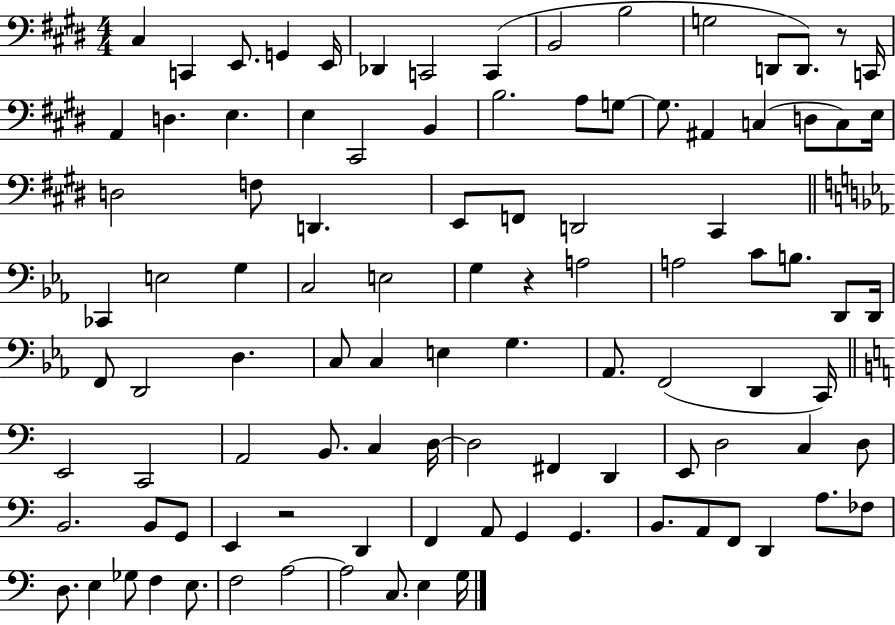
X:1
T:
M:4/4
L:1/8
K:E clef=bass
C,2 =C,,2 E,,3/2 =G,,2 E,,/2 | _D,,2 =C,,4 (=C,,2 | B,,4 B,4 | =G,4 =D,, =D,,3/2) z =C,,/2 |
A,,2 =D,3 E,3 | E,2 C,,4 B,,2 | B,6 A, =G,- | =G,3/2 ^A,,2 (=C,2 =D, =C,) E,/2 |
=D,4 =F, =D,,3 | E,, =F,, =D,,4 C,,2 ||
K:Eb clef=bass
_C,,2 =E,4 G,2 | C,4 =E,4 | G,2 z2 =A,4 | =A,4 C =B,3/2 D,, D,,/2 |
F,, D,,4 D,3 | C, C,2 =E,2 G,3 | A,,3/2 (F,,4 D,,2 C,,/2) ||
K:C clef=bass
E,,4 C,,4 | A,,4 B,,3/2 C,2 D,/2- | D,4 ^F,,2 D,,2 | E,, D,4 C,2 D, |
B,,6 B,, G,, | E,,2 z4 D,,2 | F,,2 A,, G,,2 G,,3 | B,,3/2 A,, F,, D,,2 A,3/2 _F, |
D,3/2 E,2 _G, F,2 E,3/2 | F,4 A,4- | A,4 C,3/2 E,2 G,/2 |]